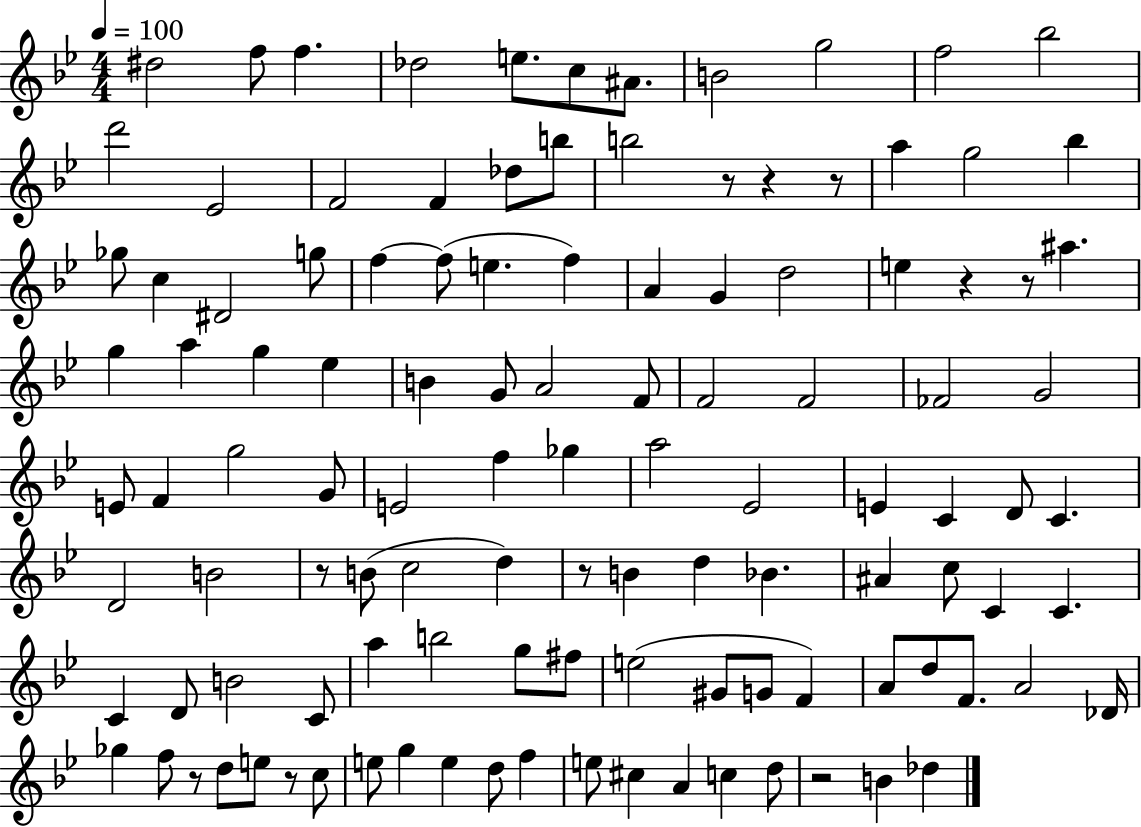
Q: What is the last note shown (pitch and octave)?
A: Db5